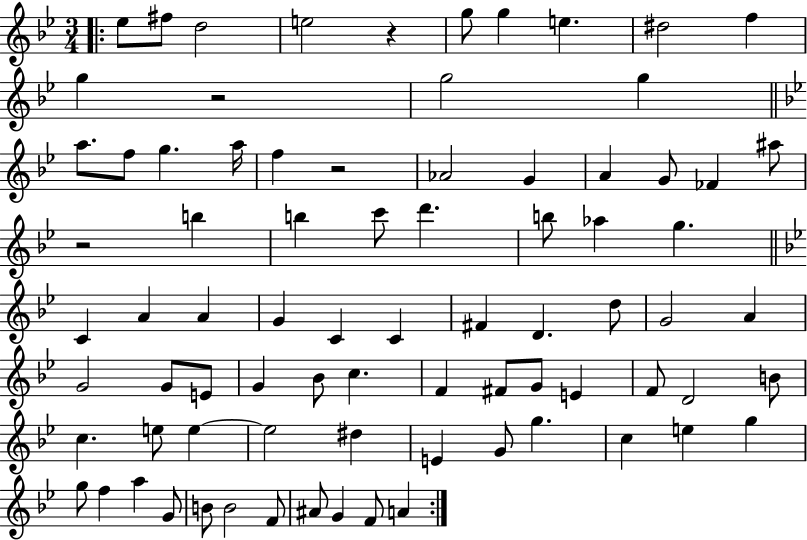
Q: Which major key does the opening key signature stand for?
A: Bb major